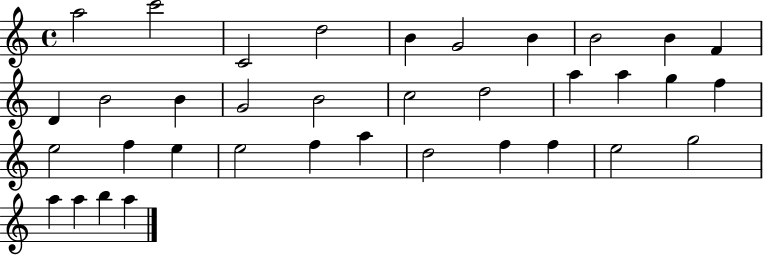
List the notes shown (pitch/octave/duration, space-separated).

A5/h C6/h C4/h D5/h B4/q G4/h B4/q B4/h B4/q F4/q D4/q B4/h B4/q G4/h B4/h C5/h D5/h A5/q A5/q G5/q F5/q E5/h F5/q E5/q E5/h F5/q A5/q D5/h F5/q F5/q E5/h G5/h A5/q A5/q B5/q A5/q